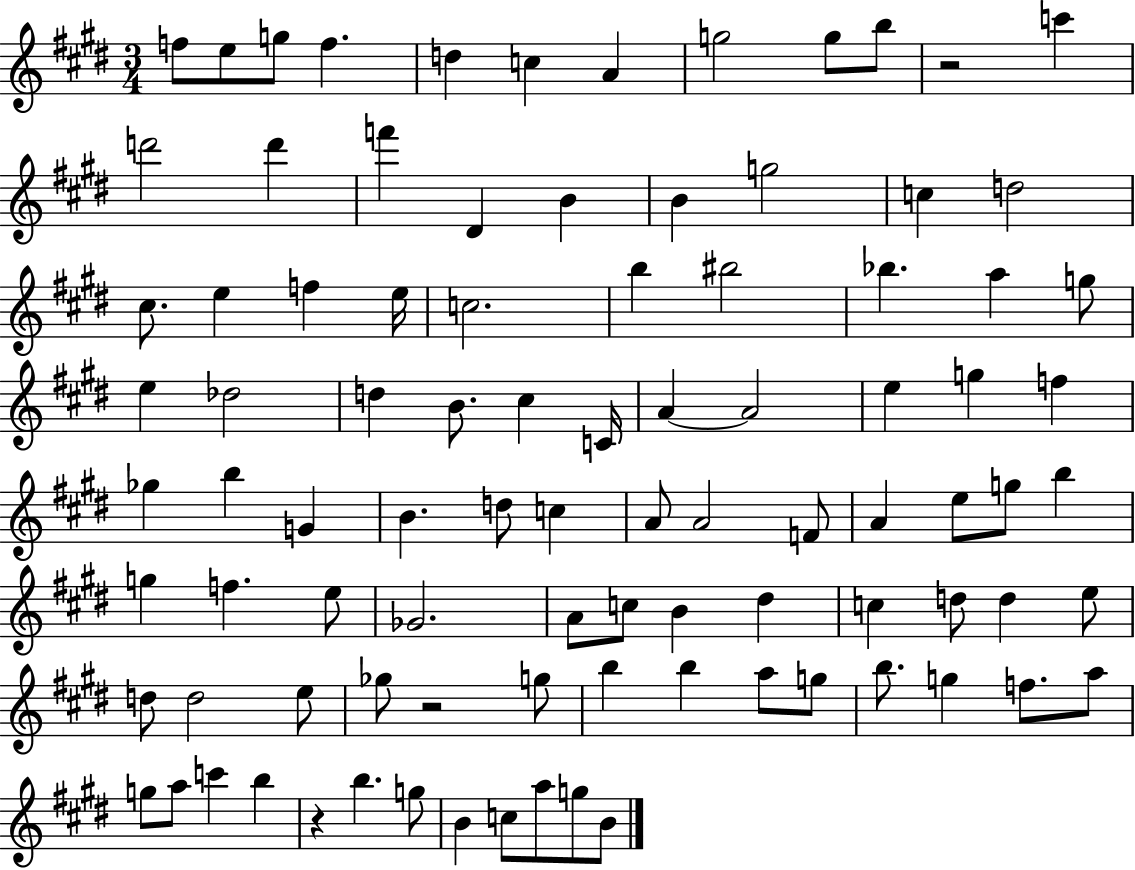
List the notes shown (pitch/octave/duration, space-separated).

F5/e E5/e G5/e F5/q. D5/q C5/q A4/q G5/h G5/e B5/e R/h C6/q D6/h D6/q F6/q D#4/q B4/q B4/q G5/h C5/q D5/h C#5/e. E5/q F5/q E5/s C5/h. B5/q B#5/h Bb5/q. A5/q G5/e E5/q Db5/h D5/q B4/e. C#5/q C4/s A4/q A4/h E5/q G5/q F5/q Gb5/q B5/q G4/q B4/q. D5/e C5/q A4/e A4/h F4/e A4/q E5/e G5/e B5/q G5/q F5/q. E5/e Gb4/h. A4/e C5/e B4/q D#5/q C5/q D5/e D5/q E5/e D5/e D5/h E5/e Gb5/e R/h G5/e B5/q B5/q A5/e G5/e B5/e. G5/q F5/e. A5/e G5/e A5/e C6/q B5/q R/q B5/q. G5/e B4/q C5/e A5/e G5/e B4/e